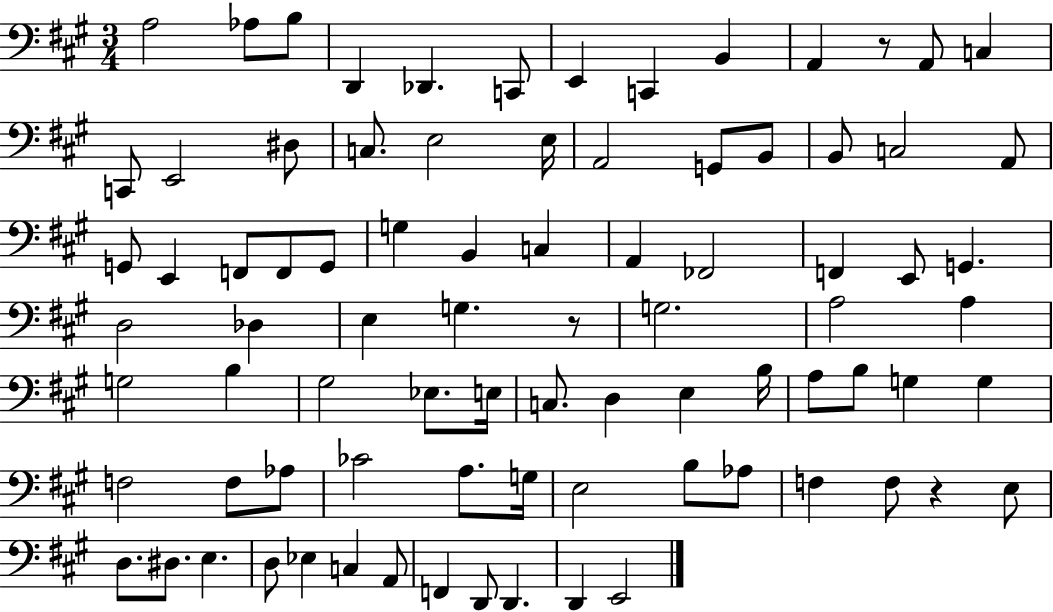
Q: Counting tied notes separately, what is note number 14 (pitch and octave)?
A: E2